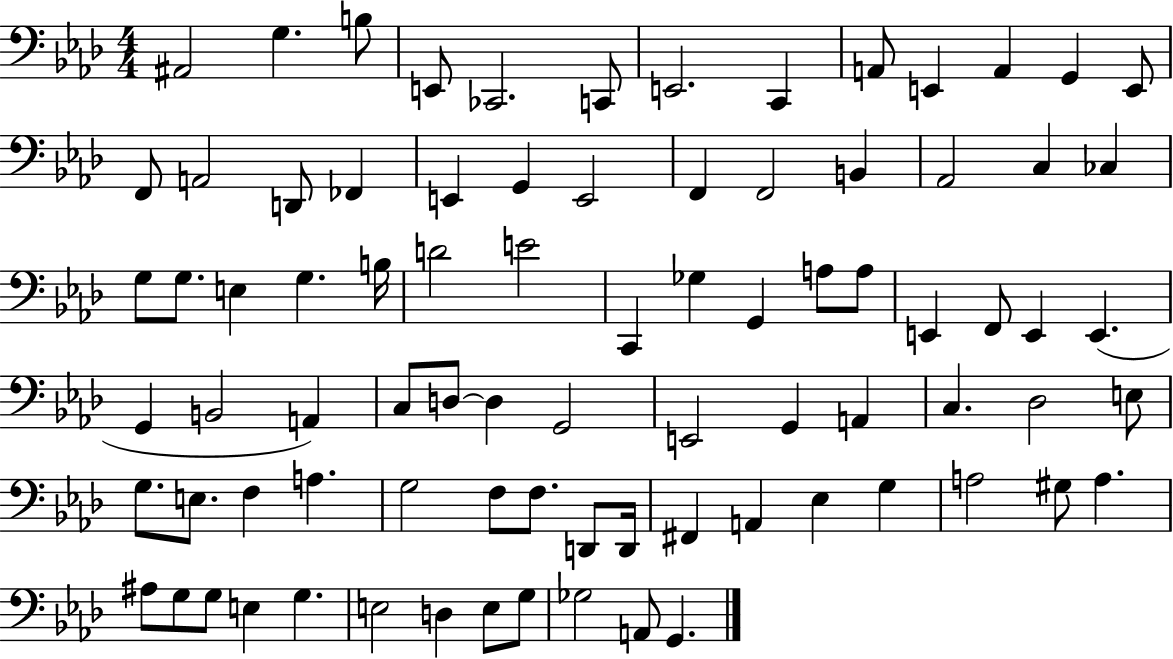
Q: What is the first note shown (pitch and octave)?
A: A#2